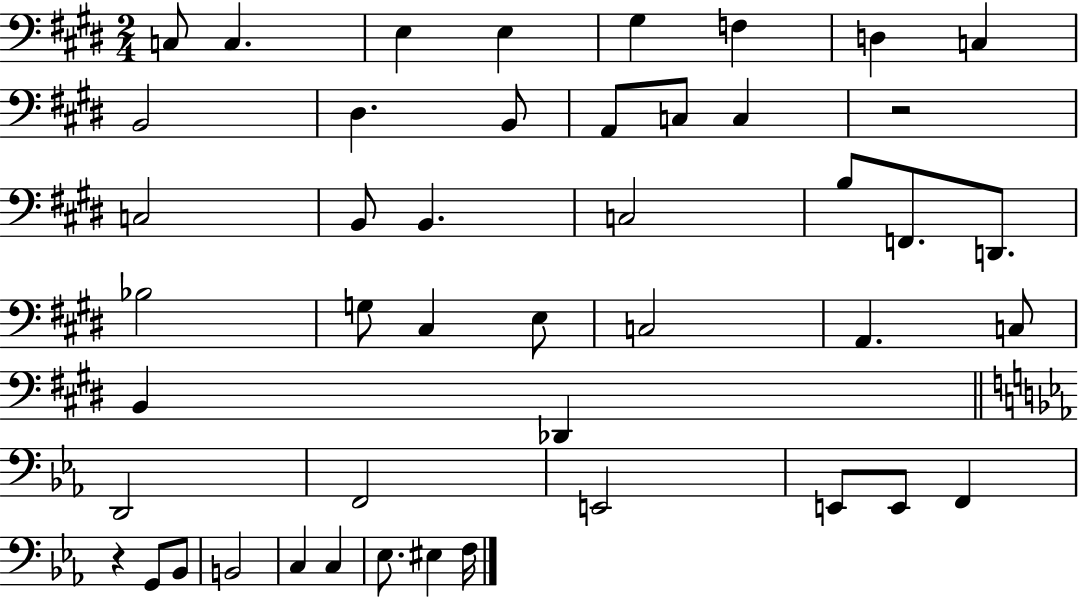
X:1
T:
M:2/4
L:1/8
K:E clef=bass
=C, =C,3 | E,2 E,2 | G,2 =F,2 | =D,2 =C,2 |
B,,4 | D,3 B,, | A,, =C, =C,2 | z4 |
=C,4 | B,, B,,3 | =C,4 | B, =F,,3/2 =D,,3/2 |
_B,4 | =G, C,2 E, | =C,4 | A,,3 =C, |
B,,2 _D,,2 ||
K:Eb clef=bass
D,,4 | F,,4 | =E,,4 | =E,, =E,, F,,2 |
z2 G,, B,, | =B,,4 | C,2 C,2 | E,3/2 ^E,2 F,/2 |]